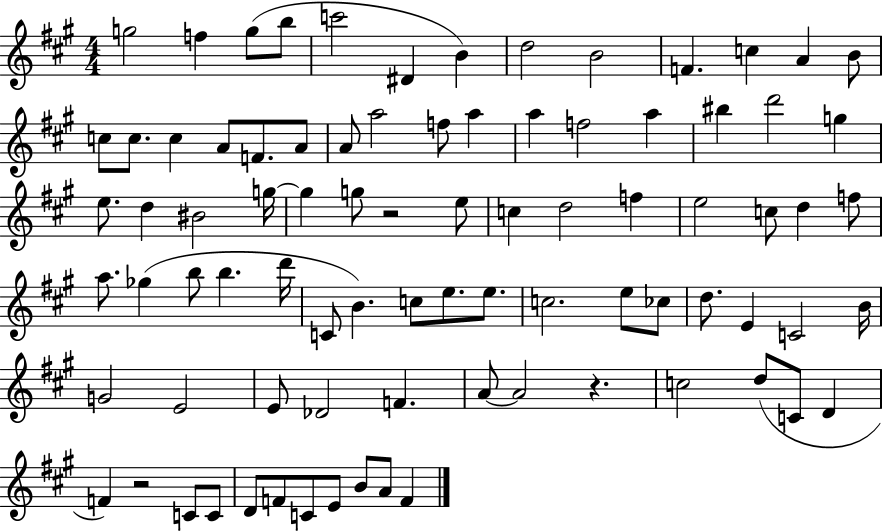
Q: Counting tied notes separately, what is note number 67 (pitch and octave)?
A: A4